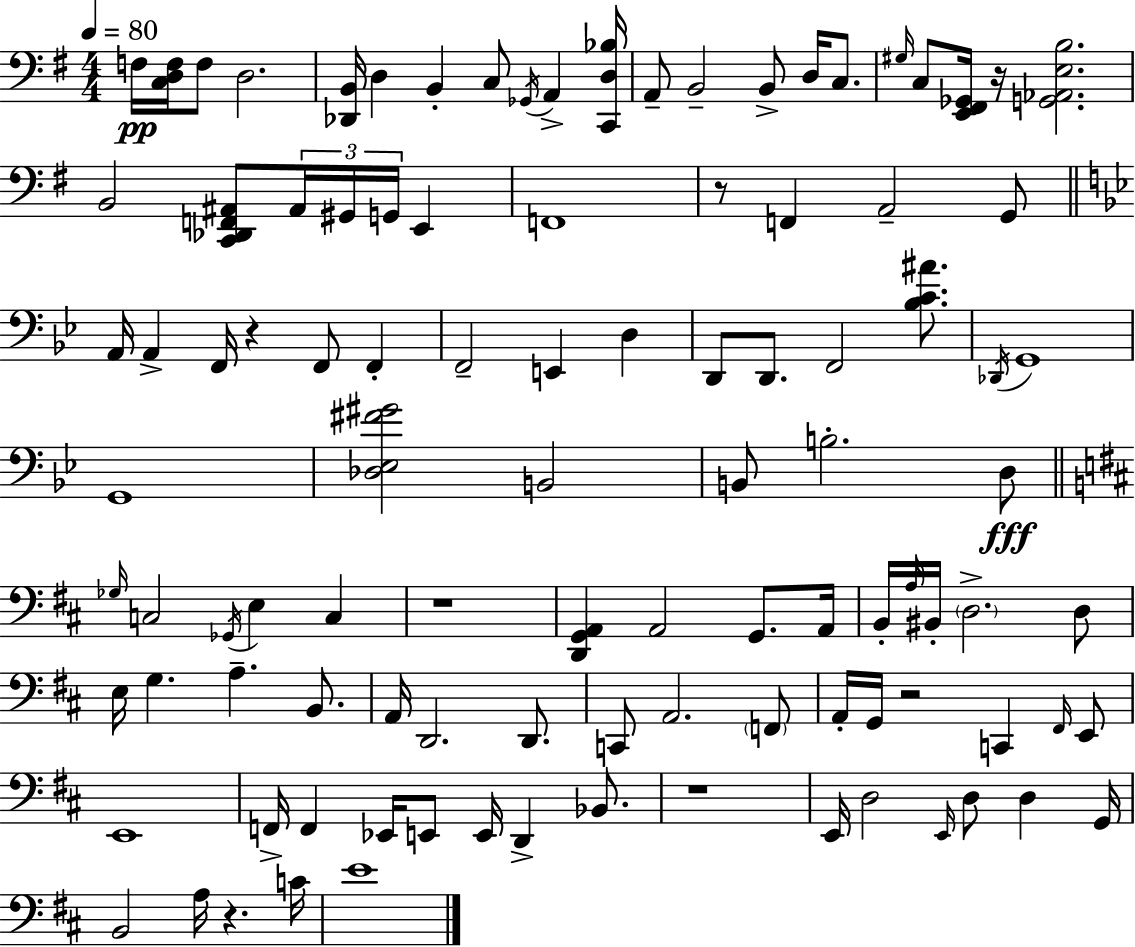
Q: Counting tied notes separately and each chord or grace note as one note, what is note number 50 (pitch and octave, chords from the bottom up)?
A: D3